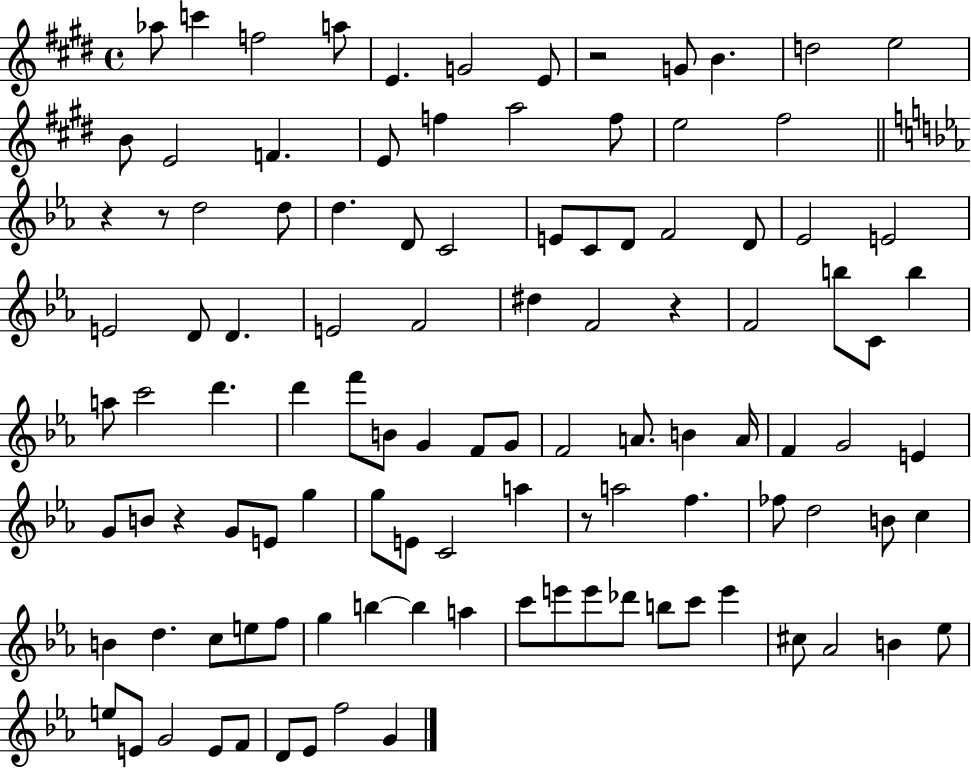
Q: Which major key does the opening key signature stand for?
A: E major